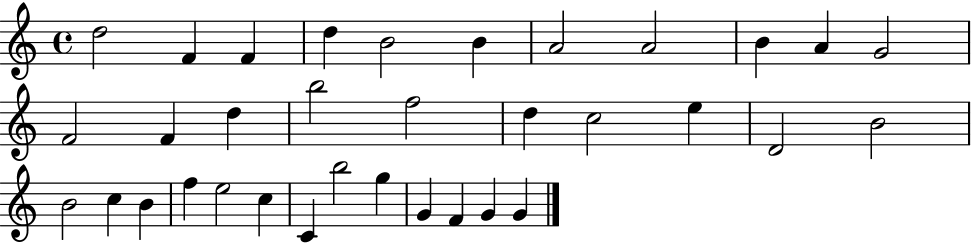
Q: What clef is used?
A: treble